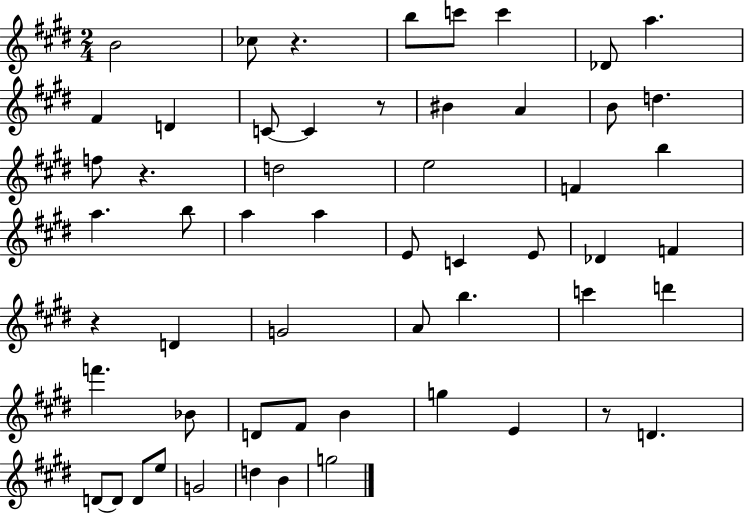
{
  \clef treble
  \numericTimeSignature
  \time 2/4
  \key e \major
  b'2 | ces''8 r4. | b''8 c'''8 c'''4 | des'8 a''4. | \break fis'4 d'4 | c'8~ c'4 r8 | bis'4 a'4 | b'8 d''4. | \break f''8 r4. | d''2 | e''2 | f'4 b''4 | \break a''4. b''8 | a''4 a''4 | e'8 c'4 e'8 | des'4 f'4 | \break r4 d'4 | g'2 | a'8 b''4. | c'''4 d'''4 | \break f'''4. bes'8 | d'8 fis'8 b'4 | g''4 e'4 | r8 d'4. | \break d'8~ d'8 d'8 e''8 | g'2 | d''4 b'4 | g''2 | \break \bar "|."
}